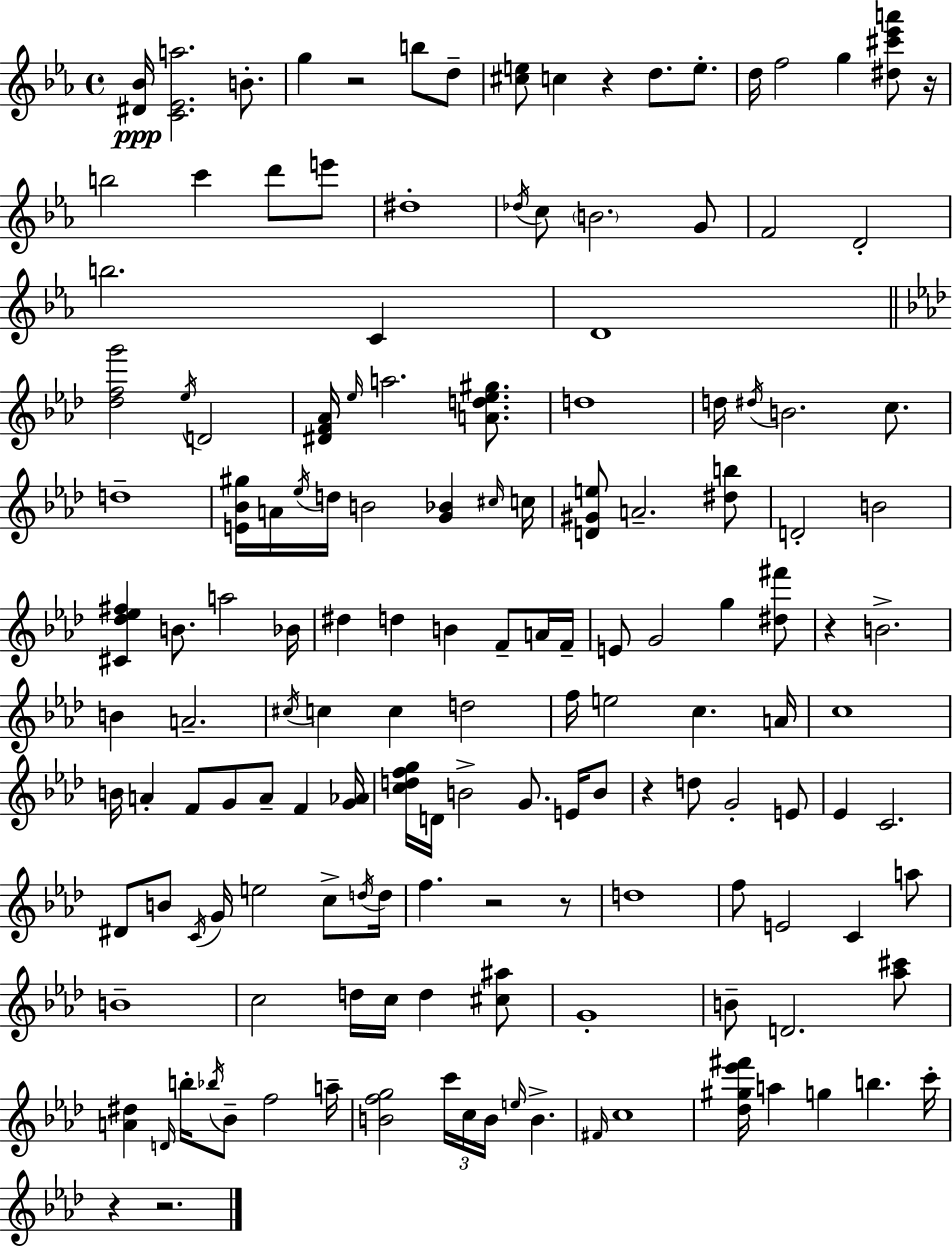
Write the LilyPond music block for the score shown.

{
  \clef treble
  \time 4/4
  \defaultTimeSignature
  \key ees \major
  <dis' bes'>16\ppp <c' ees' a''>2. b'8.-. | g''4 r2 b''8 d''8-- | <cis'' e''>8 c''4 r4 d''8. e''8.-. | d''16 f''2 g''4 <dis'' cis''' ees''' a'''>8 r16 | \break b''2 c'''4 d'''8 e'''8 | dis''1-. | \acciaccatura { des''16 } c''8 \parenthesize b'2. g'8 | f'2 d'2-. | \break b''2. c'4 | d'1 | \bar "||" \break \key f \minor <des'' f'' g'''>2 \acciaccatura { ees''16 } d'2 | <dis' f' aes'>16 \grace { ees''16 } a''2. <a' d'' ees'' gis''>8. | d''1 | d''16 \acciaccatura { dis''16 } b'2. c''8. | \break d''1-- | <e' bes' gis''>16 a'16 \acciaccatura { ees''16 } d''16 b'2 <g' bes'>4 \grace { cis''16 } c''16 | <d' gis' e''>8 a'2.-- <dis'' b''>8 | d'2-. b'2 | \break <cis' des'' ees'' fis''>4 b'8. a''2 bes'16 | dis''4 d''4 b'4 f'8-- a'16 f'16-- | e'8 g'2 g''4 <dis'' fis'''>8 | r4 b'2.-> | \break b'4 a'2.-- | \acciaccatura { cis''16 } c''4 c''4 d''2 | f''16 e''2 c''4. a'16 | c''1 | \break b'16 a'4-. f'8 g'8 a'8-- f'4 <g' aes'>16 | <c'' d'' f'' g''>16 d'16 b'2-> g'8. e'16 b'8 | r4 d''8 g'2-. e'8 | ees'4 c'2. | \break dis'8 b'8 \acciaccatura { c'16 } g'16 e''2 c''8-> \acciaccatura { d''16 } d''16 | f''4. r2 r8 | d''1 | f''8 e'2 c'4 a''8 | \break b'1-- | c''2 d''16 c''16 d''4 <cis'' ais''>8 | g'1-. | b'8-- d'2. <aes'' cis'''>8 | \break <a' dis''>4 \grace { d'16 } b''16-. \acciaccatura { bes''16 } bes'8-- f''2 a''16-- | <b' f'' g''>2 \tuplet 3/2 { c'''16 c''16 b'16 } \grace { e''16 } b'4.-> | \grace { fis'16 } c''1 | <des'' gis'' ees''' fis'''>16 a''4 g''4 b''4. c'''16-. | \break r4 r2. | \bar "|."
}